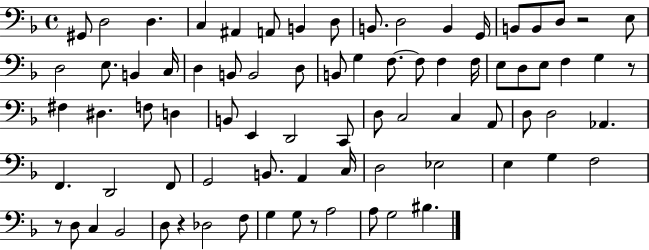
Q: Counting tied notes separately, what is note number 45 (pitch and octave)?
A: C3